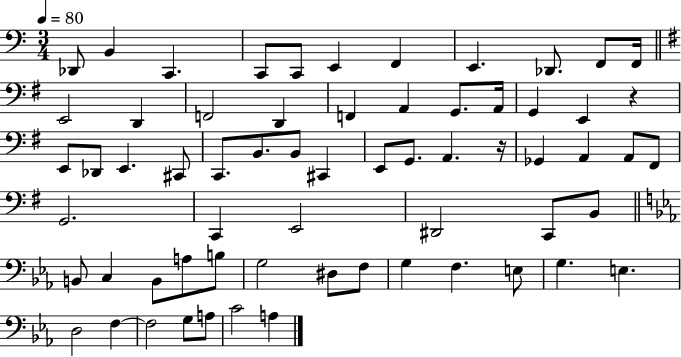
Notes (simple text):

Db2/e B2/q C2/q. C2/e C2/e E2/q F2/q E2/q. Db2/e. F2/e F2/s E2/h D2/q F2/h D2/q F2/q A2/q G2/e. A2/s G2/q E2/q R/q E2/e Db2/e E2/q. C#2/e C2/e. B2/e. B2/e C#2/q E2/e G2/e. A2/q. R/s Gb2/q A2/q A2/e F#2/e G2/h. C2/q E2/h D#2/h C2/e B2/e B2/e C3/q B2/e A3/e B3/e G3/h D#3/e F3/e G3/q F3/q. E3/e G3/q. E3/q. D3/h F3/q F3/h G3/e A3/e C4/h A3/q